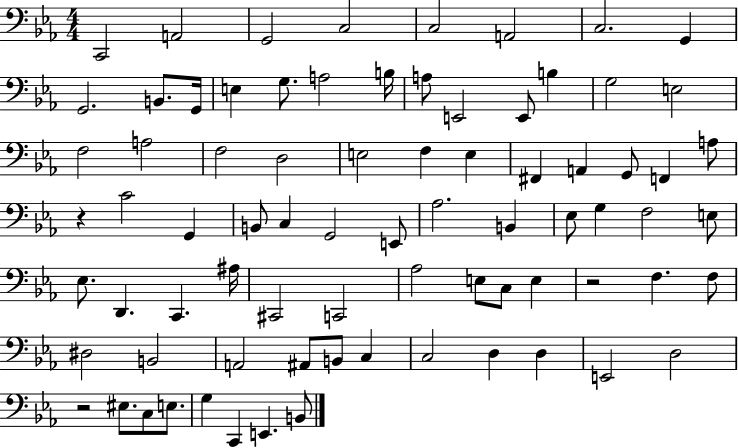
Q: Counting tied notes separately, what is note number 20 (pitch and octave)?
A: G3